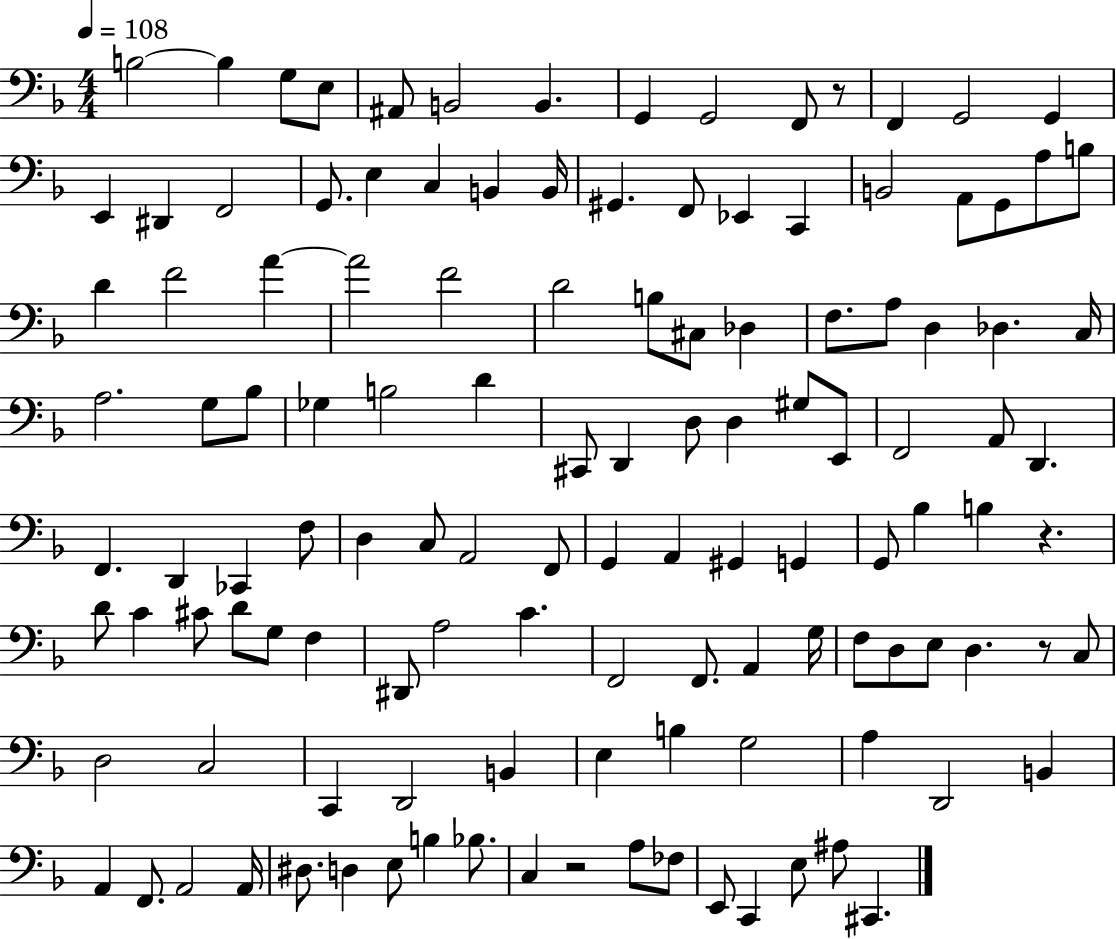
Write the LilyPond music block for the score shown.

{
  \clef bass
  \numericTimeSignature
  \time 4/4
  \key f \major
  \tempo 4 = 108
  b2~ b4 g8 e8 | ais,8 b,2 b,4. | g,4 g,2 f,8 r8 | f,4 g,2 g,4 | \break e,4 dis,4 f,2 | g,8. e4 c4 b,4 b,16 | gis,4. f,8 ees,4 c,4 | b,2 a,8 g,8 a8 b8 | \break d'4 f'2 a'4~ | a'2 f'2 | d'2 b8 cis8 des4 | f8. a8 d4 des4. c16 | \break a2. g8 bes8 | ges4 b2 d'4 | cis,8 d,4 d8 d4 gis8 e,8 | f,2 a,8 d,4. | \break f,4. d,4 ces,4 f8 | d4 c8 a,2 f,8 | g,4 a,4 gis,4 g,4 | g,8 bes4 b4 r4. | \break d'8 c'4 cis'8 d'8 g8 f4 | dis,8 a2 c'4. | f,2 f,8. a,4 g16 | f8 d8 e8 d4. r8 c8 | \break d2 c2 | c,4 d,2 b,4 | e4 b4 g2 | a4 d,2 b,4 | \break a,4 f,8. a,2 a,16 | dis8. d4 e8 b4 bes8. | c4 r2 a8 fes8 | e,8 c,4 e8 ais8 cis,4. | \break \bar "|."
}